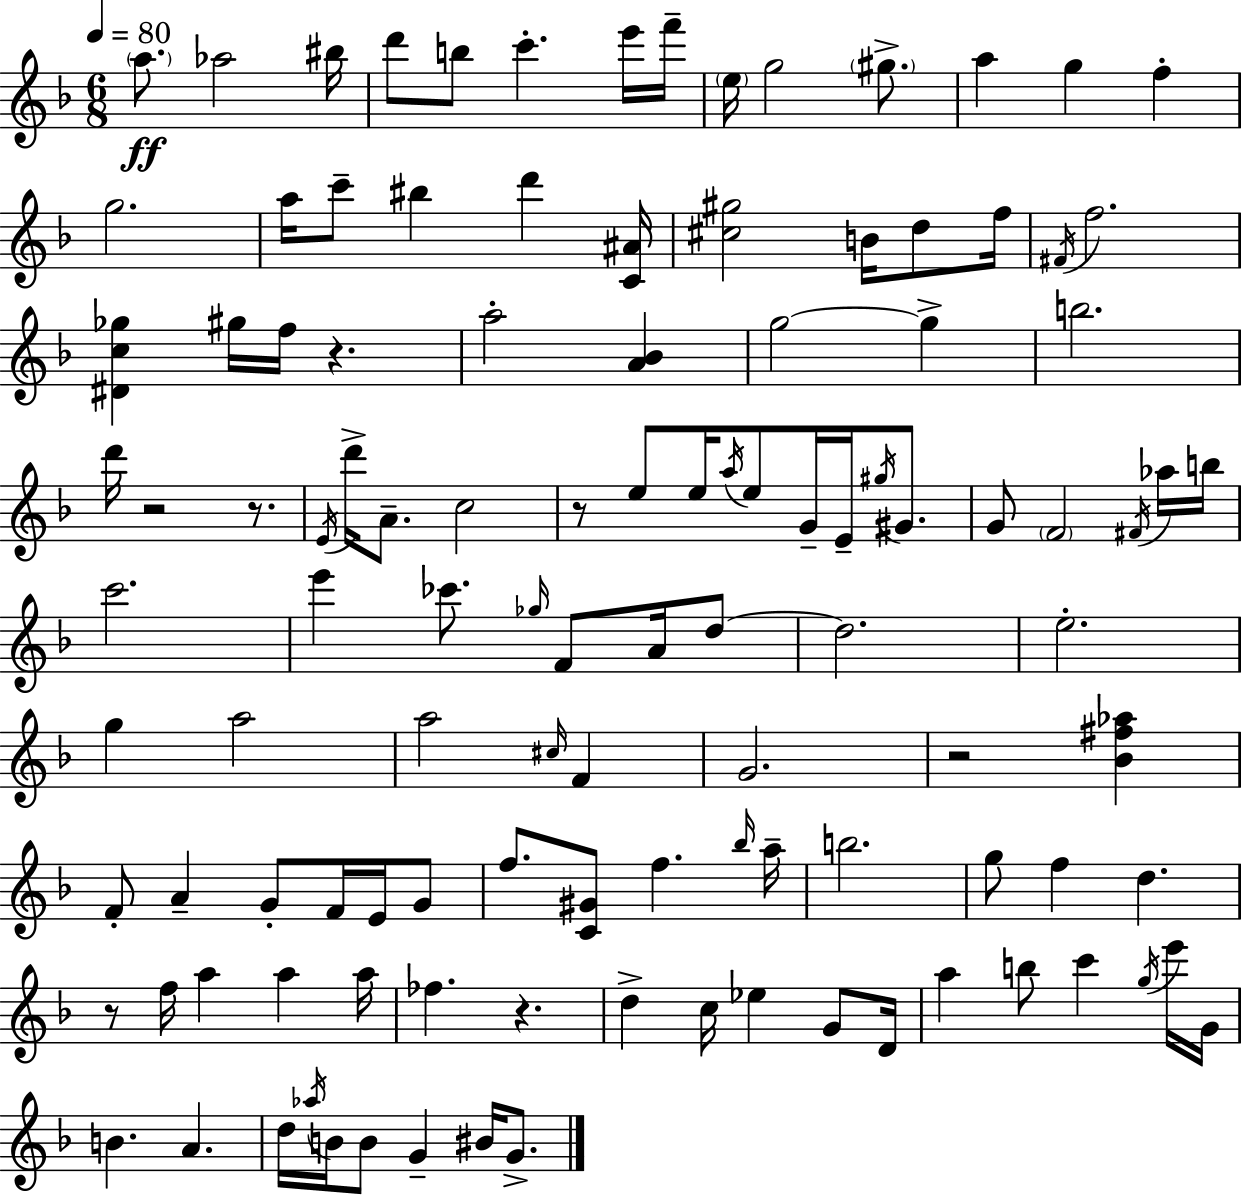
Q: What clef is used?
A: treble